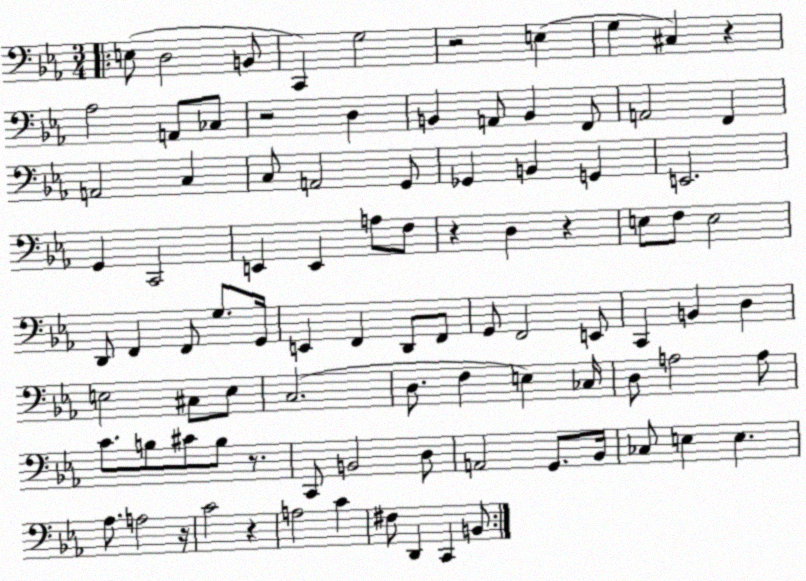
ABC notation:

X:1
T:
M:3/4
L:1/8
K:Eb clef=bass
|: (=E, D,4 =B,, | C,,2) G,4 | z4 (=E,2 | G,2 ^C,2) z2 |
A,4 =A,, _C, | z4 D,2 | =B,,2 =A,, =B,,2 F,, | =A,,4 F,,2 |
=A,,4 C,2 | C, =A,,4 G,, | _G,,2 =B,,2 =G,,2 | =E,,6 |
G,,2 C,,4 | =E,,2 =E,,2 =A, F, | z2 D,2 z2 | =E, F, =E,4 |
D,, F,,2 F,, G,3/2 G,,/2 | =E,,2 F,,2 D,, F,, | G,, F,,4 =E,, | C,,2 =B,,2 D,2 |
=E,4 ^C, =E, | (C,6 | D,3/2 F,2 =E,2) _C,/2 | D, =A,4 =A, |
C3/2 =B, ^C =B, z3/2 | C,, =B,,4 D, | =A,,4 G,,3/2 B,,/2 | _C, =E,2 =E,3 |
A,3/2 =A,4 z/2 | C4 z2 | =A,4 C2 | ^F, D,,2 C,,2 =B,, :|